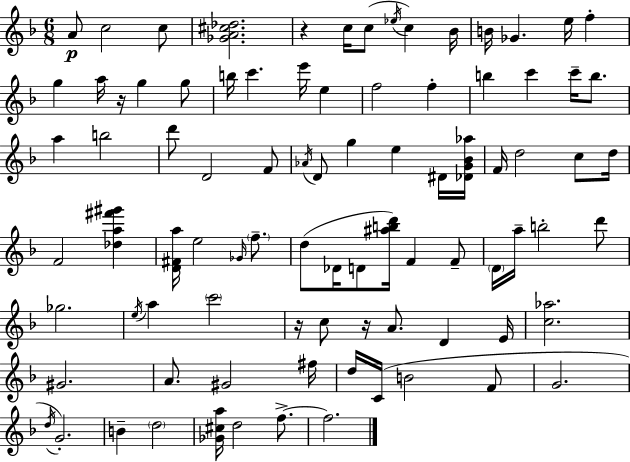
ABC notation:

X:1
T:
M:6/8
L:1/8
K:F
!p!A c4 c | [_GA^c_d]6 | z2 c/2 (c {/_e/2} c2) B/2 | =B/2 _G3 e/2 .f2 |
g2 a/2 z/2 g2 g | =b/2 c'3 e'/2 e2 | f4 .f2 | =b2 c'2 !tenuto!c'/2 =b3/2 |
a2 =b4 | d' D4 F | {/_A/2} D g2 e2 ^D/2 [_DGB_a]/2 | F/2 d4 c d/2 |
F4 [_da^f'^g']2 | [D^Fa]/2 e4 {_G/2} !tenuto!=f3/2 | (d _D/2 =D [^a=b=d']/2) F2 !tenuto!F | D/2 !tenuto!a/2 .=b4 d' |
_g6 | {/e/2} a2 c'4 | z/2 c z/2 A3/2 D2 E/2 | [c_a]6 |
^G6 | A3/2 ^G4 ^f/2 | d/2 (C/2 =B4 F | G6 |
{/d/2} .G6) | !tenuto!=B2 d4 | [_G^ca]/2 d4 !accent!f3/2- | f6 |]